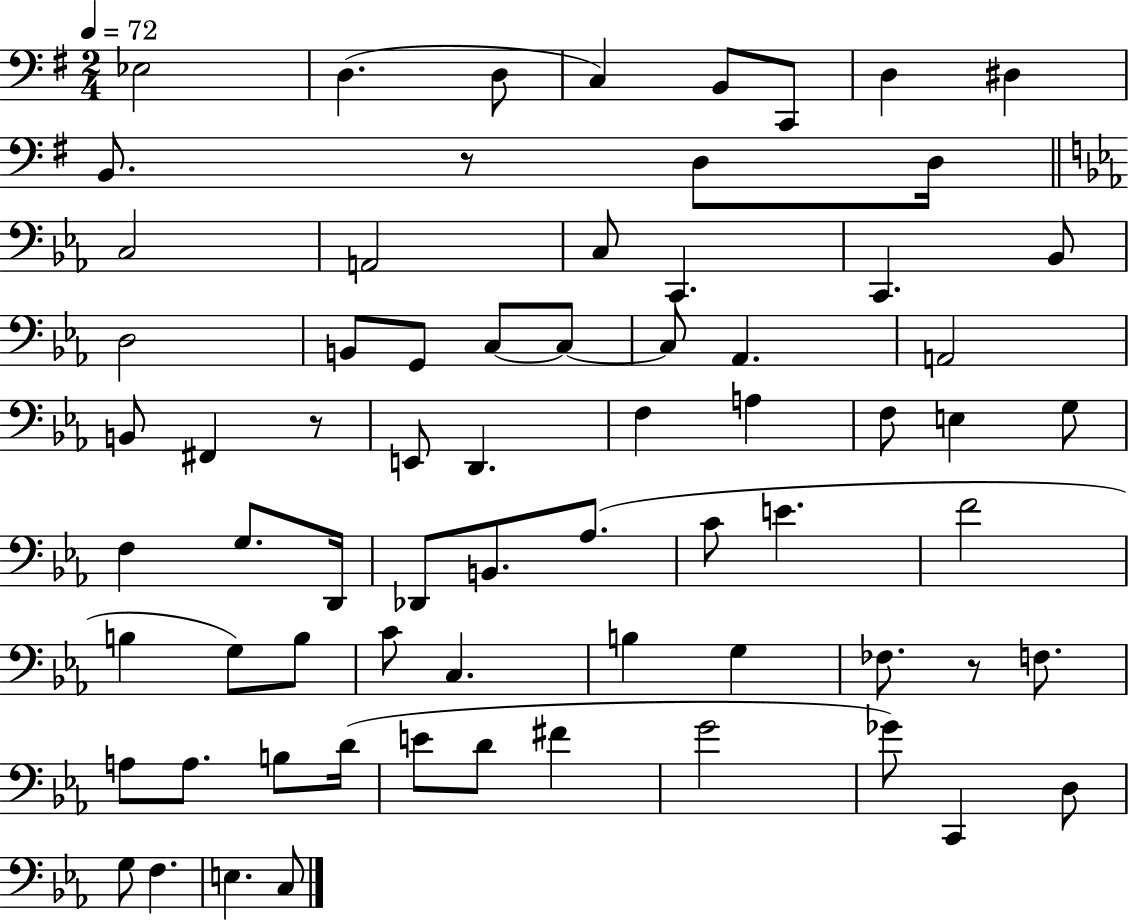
X:1
T:
M:2/4
L:1/8
Q:1/4=72
K:G clef=bass
_E,4 | (D,3 D, | C,2) B,, C,, | D,2 ^D,2 |
B,,3/2 z D, D,/2 ||
K:Eb clef=bass
C,4 | =A,,4 | C, C,,3 | C,,3 B,, |
D,4 | =B,, G,, C,- C,- | C, A,,3 | =A,,4 |
=B,, ^F,,2 z | =E,, D,,3 | F,2 =A,2 | F, =E,2 G, |
F,2 G,3/2 D,,/2 | _D,, =B,,3/2 (A,3/2 | C =E3 | F4 |
=B,2 G,) =B, | C C,3 | =B,2 G,2 | _F,3/2 z =F,3/2 |
=A, =A,3/2 =B, (D/2 | =E D ^F2 | G4 | _G) C,,2 D, |
G, F,3 | =E,3 C, |]